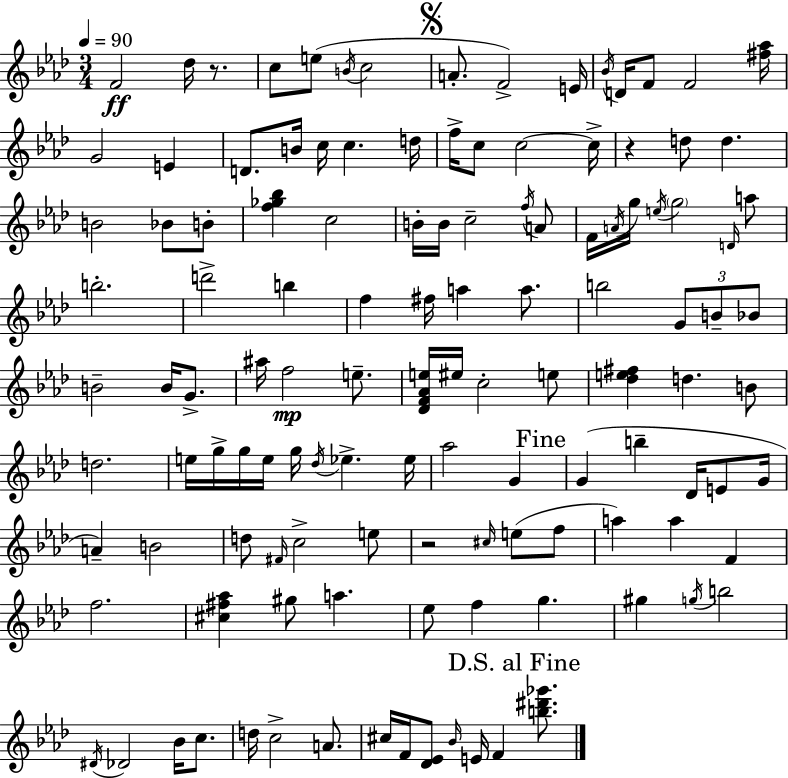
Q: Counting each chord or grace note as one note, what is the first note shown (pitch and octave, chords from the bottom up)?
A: F4